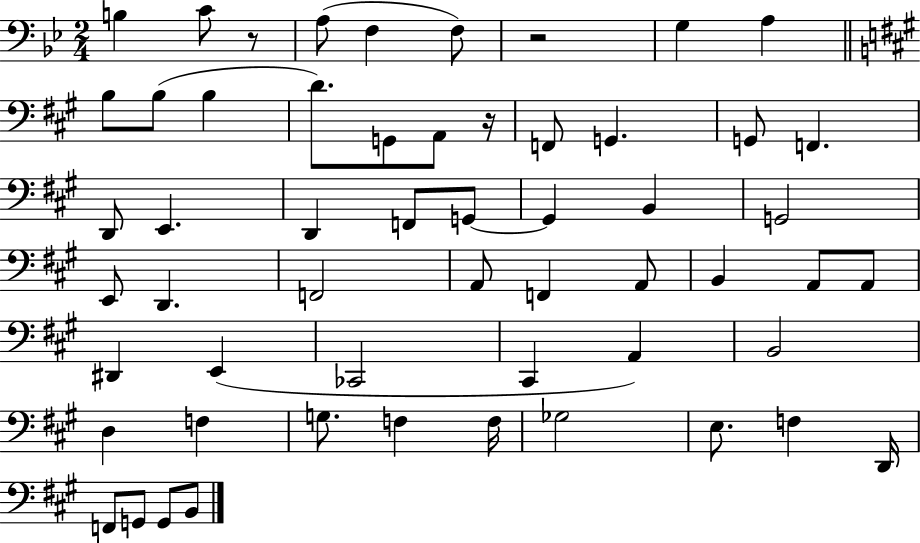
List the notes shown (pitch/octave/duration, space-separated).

B3/q C4/e R/e A3/e F3/q F3/e R/h G3/q A3/q B3/e B3/e B3/q D4/e. G2/e A2/e R/s F2/e G2/q. G2/e F2/q. D2/e E2/q. D2/q F2/e G2/e G2/q B2/q G2/h E2/e D2/q. F2/h A2/e F2/q A2/e B2/q A2/e A2/e D#2/q E2/q Cb2/h C#2/q A2/q B2/h D3/q F3/q G3/e. F3/q F3/s Gb3/h E3/e. F3/q D2/s F2/e G2/e G2/e B2/e